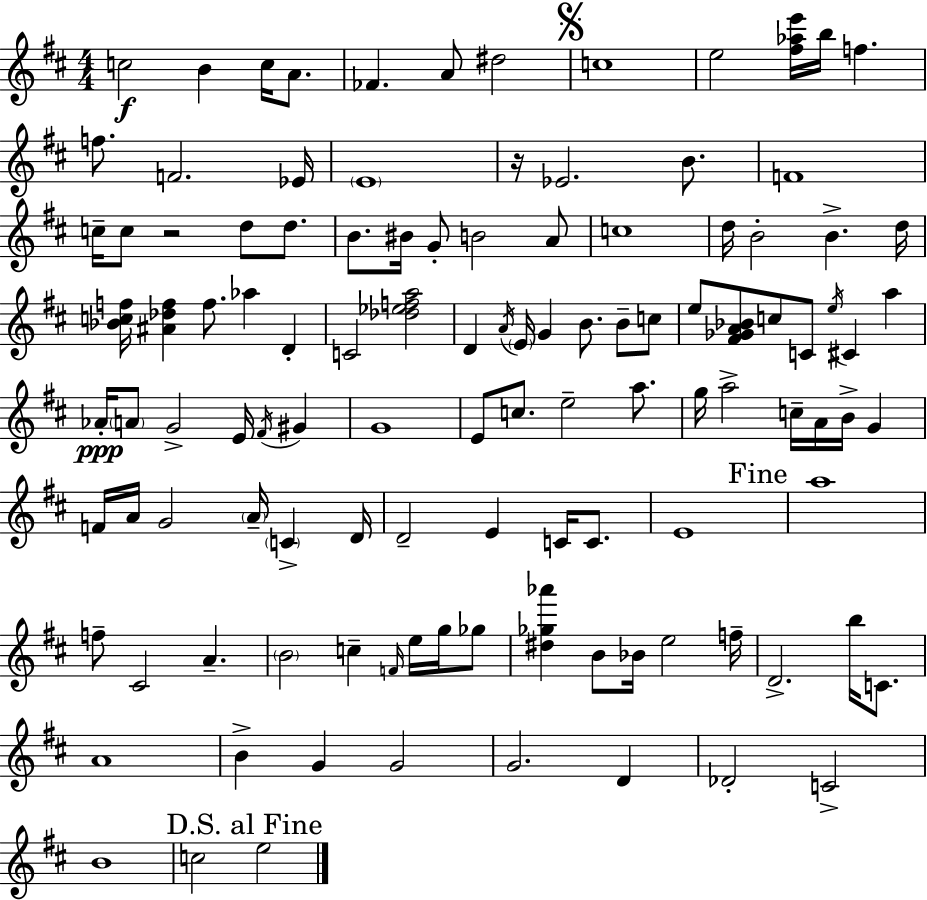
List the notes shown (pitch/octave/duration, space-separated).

C5/h B4/q C5/s A4/e. Fb4/q. A4/e D#5/h C5/w E5/h [F#5,Ab5,E6]/s B5/s F5/q. F5/e. F4/h. Eb4/s E4/w R/s Eb4/h. B4/e. F4/w C5/s C5/e R/h D5/e D5/e. B4/e. B#4/s G4/e B4/h A4/e C5/w D5/s B4/h B4/q. D5/s [Bb4,C5,F5]/s [A#4,Db5,F5]/q F5/e. Ab5/q D4/q C4/h [Db5,Eb5,F5,A5]/h D4/q {A4/s} E4/s G4/q B4/e. B4/e C5/e E5/e [F#4,Gb4,A4,Bb4]/e C5/e C4/e {E5/s} C#4/q A5/q Ab4/s A4/e G4/h E4/s {F#4/s} G#4/q G4/w E4/e C5/e. E5/h A5/e. G5/s A5/h C5/s A4/s B4/s G4/q F4/s A4/s G4/h A4/s C4/q D4/s D4/h E4/q C4/s C4/e. E4/w A5/w F5/e C#4/h A4/q. B4/h C5/q {F4/s} E5/s G5/s Gb5/e [D#5,Gb5,Ab6]/q B4/e Bb4/s E5/h F5/s D4/h. B5/s C4/e. A4/w B4/q G4/q G4/h G4/h. D4/q Db4/h C4/h B4/w C5/h E5/h